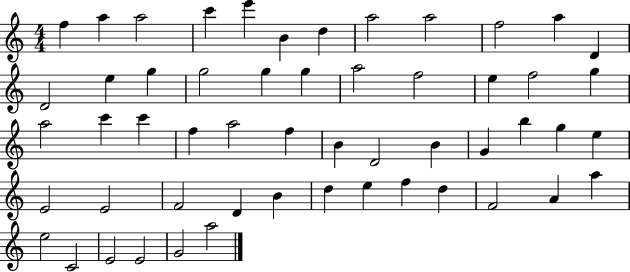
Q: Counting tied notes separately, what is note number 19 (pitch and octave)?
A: A5